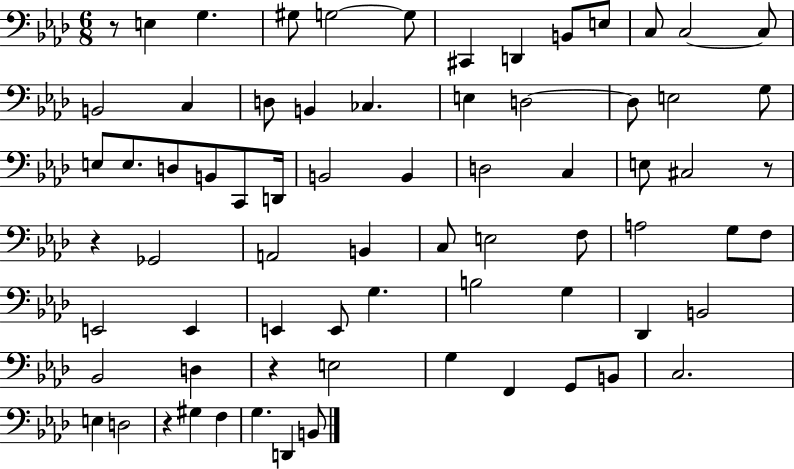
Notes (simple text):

R/e E3/q G3/q. G#3/e G3/h G3/e C#2/q D2/q B2/e E3/e C3/e C3/h C3/e B2/h C3/q D3/e B2/q Cb3/q. E3/q D3/h D3/e E3/h G3/e E3/e E3/e. D3/e B2/e C2/e D2/s B2/h B2/q D3/h C3/q E3/e C#3/h R/e R/q Gb2/h A2/h B2/q C3/e E3/h F3/e A3/h G3/e F3/e E2/h E2/q E2/q E2/e G3/q. B3/h G3/q Db2/q B2/h Bb2/h D3/q R/q E3/h G3/q F2/q G2/e B2/e C3/h. E3/q D3/h R/q G#3/q F3/q G3/q. D2/q B2/e